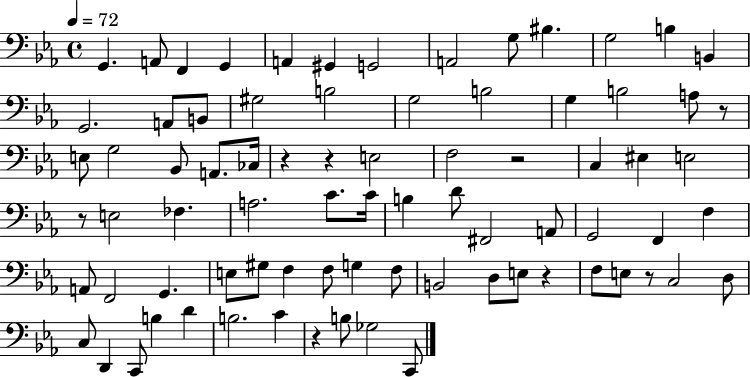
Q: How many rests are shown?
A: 8